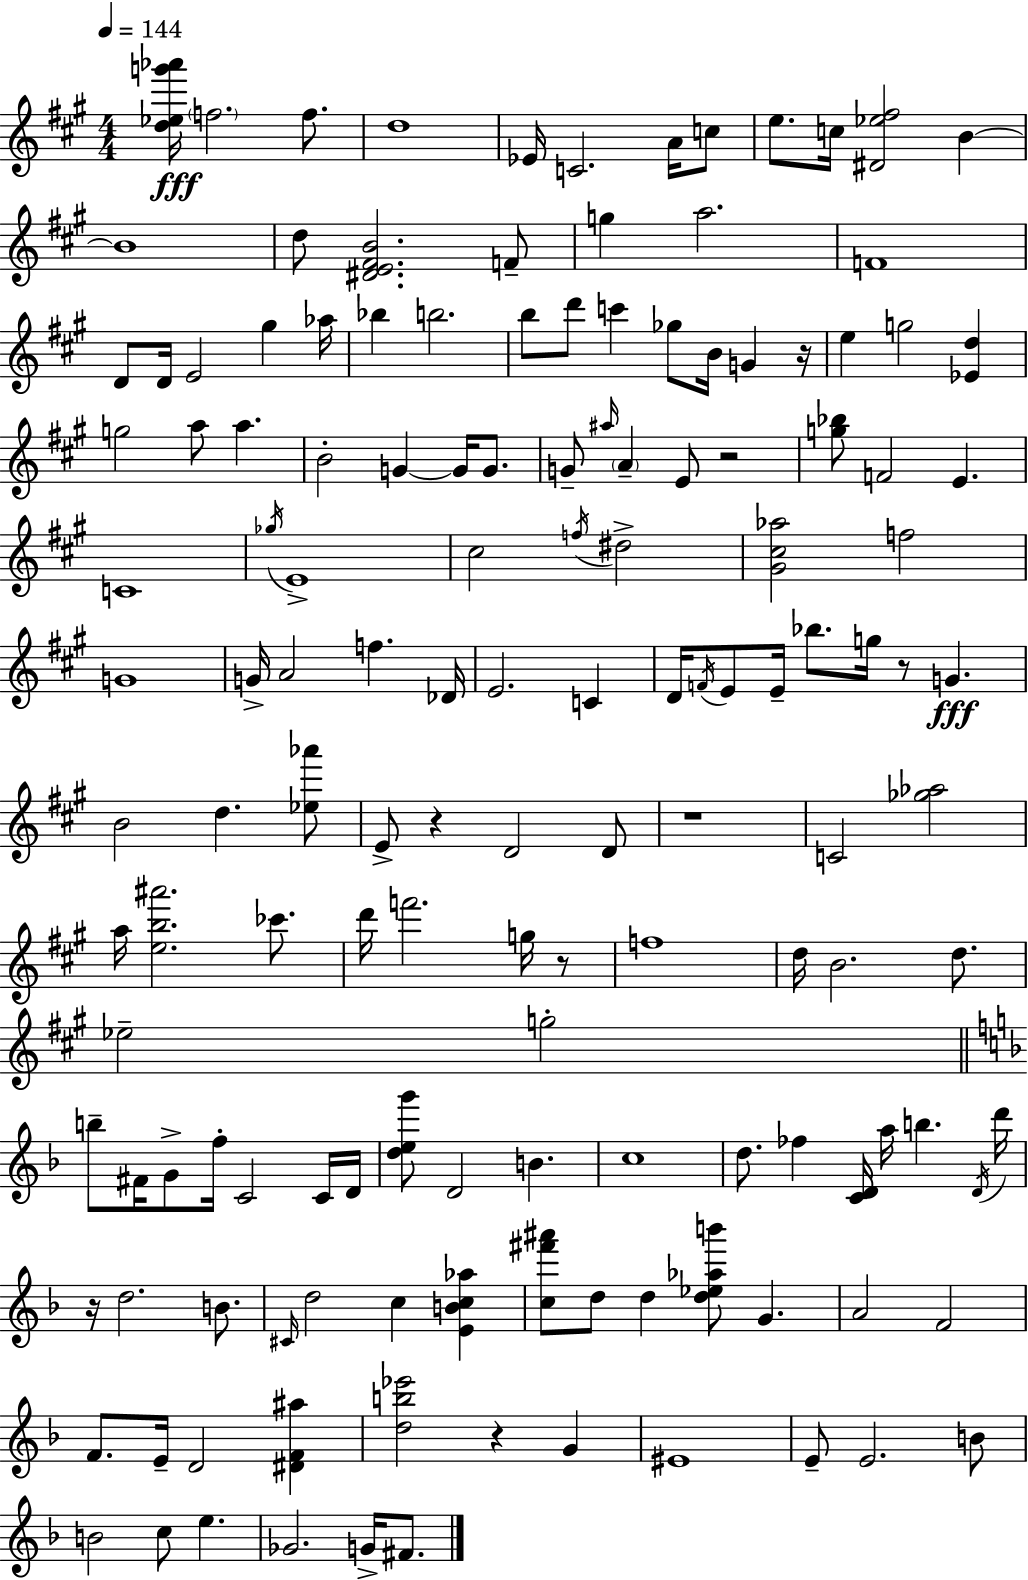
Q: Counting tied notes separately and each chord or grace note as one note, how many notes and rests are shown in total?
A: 146